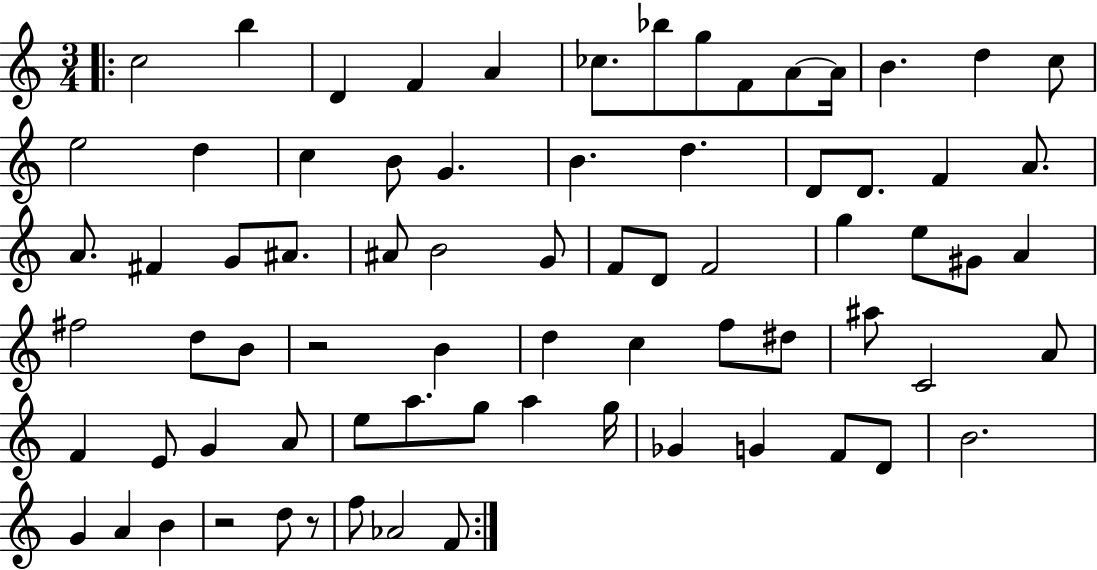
{
  \clef treble
  \numericTimeSignature
  \time 3/4
  \key c \major
  \repeat volta 2 { \bar ".|:" c''2 b''4 | d'4 f'4 a'4 | ces''8. bes''8 g''8 f'8 a'8~ a'16 | b'4. d''4 c''8 | \break e''2 d''4 | c''4 b'8 g'4. | b'4. d''4. | d'8 d'8. f'4 a'8. | \break a'8. fis'4 g'8 ais'8. | ais'8 b'2 g'8 | f'8 d'8 f'2 | g''4 e''8 gis'8 a'4 | \break fis''2 d''8 b'8 | r2 b'4 | d''4 c''4 f''8 dis''8 | ais''8 c'2 a'8 | \break f'4 e'8 g'4 a'8 | e''8 a''8. g''8 a''4 g''16 | ges'4 g'4 f'8 d'8 | b'2. | \break g'4 a'4 b'4 | r2 d''8 r8 | f''8 aes'2 f'8 | }
}